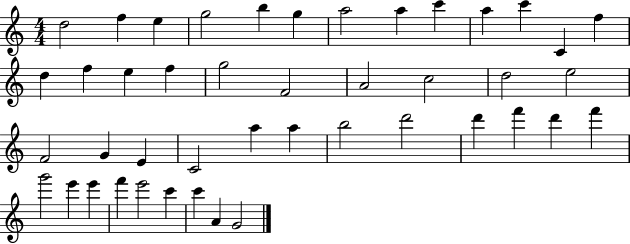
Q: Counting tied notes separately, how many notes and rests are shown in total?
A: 44